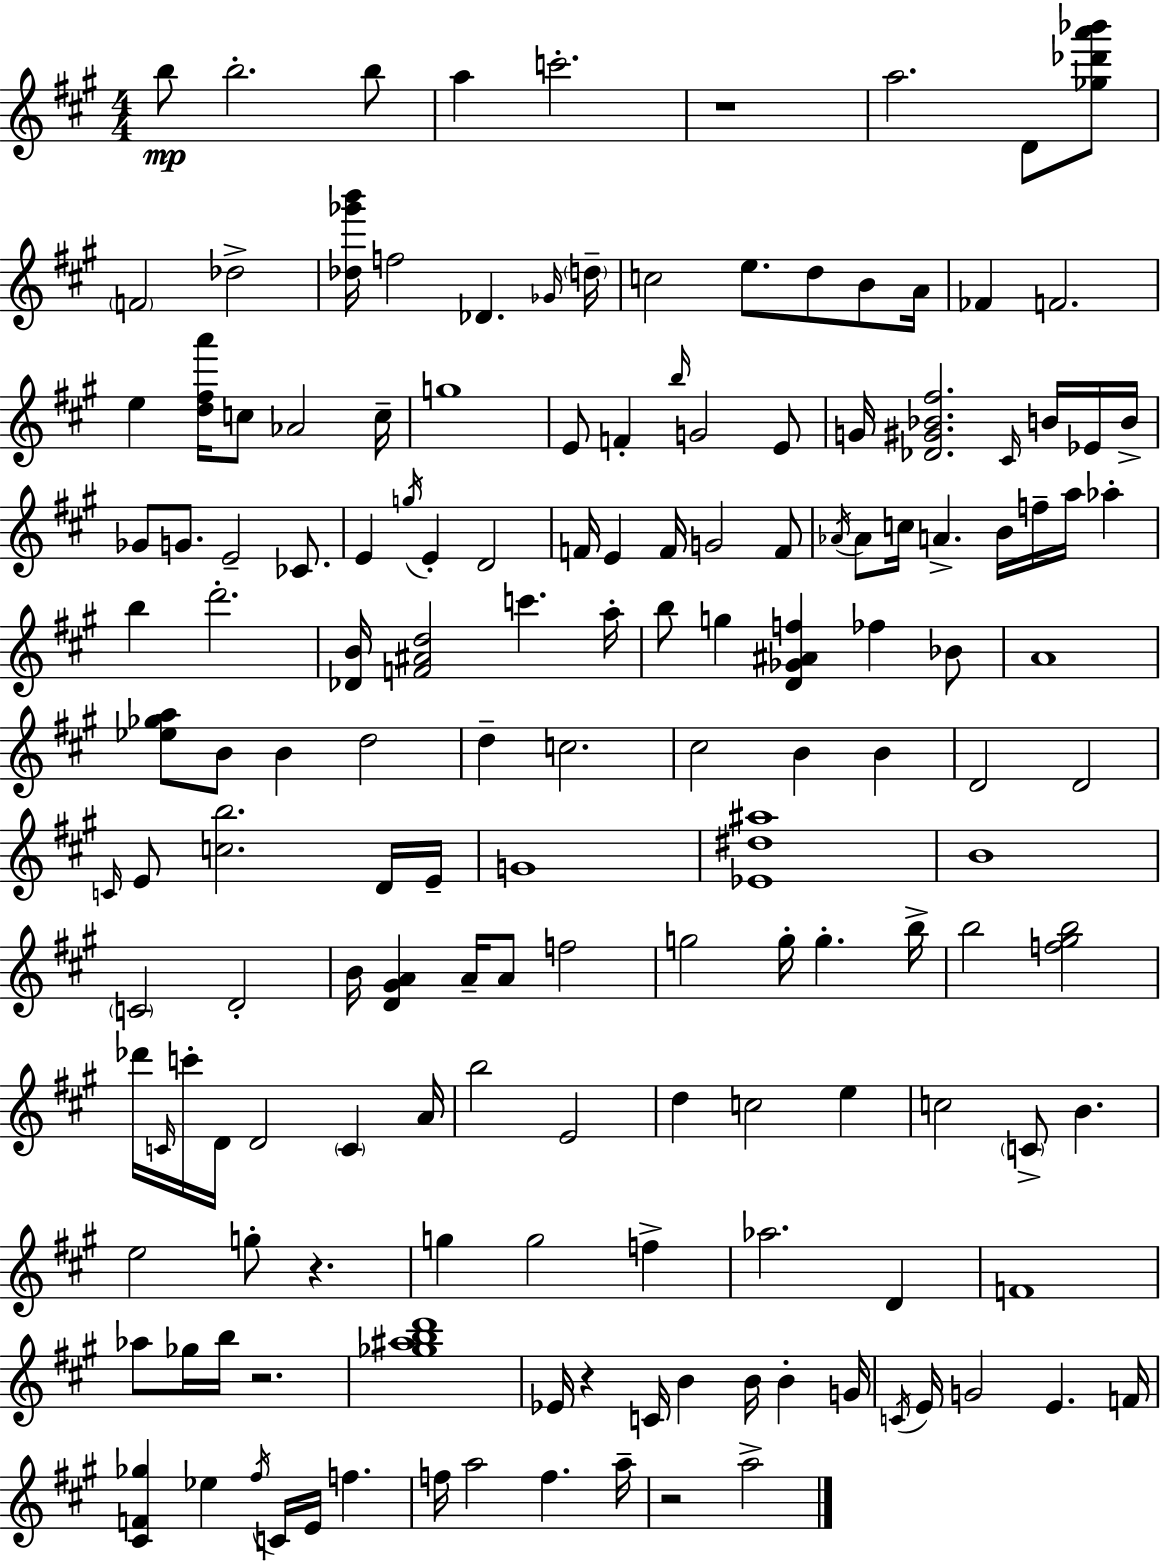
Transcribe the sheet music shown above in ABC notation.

X:1
T:
M:4/4
L:1/8
K:A
!mp!b .b6 b | a2 .=c'6 | z8 | a6 D [_g_d'a'_b'] |
=F4 !accent!_d4 | [_d_g'b']/2 =f4 _D3 {_G/2} !tenuto!=d/2 | =c4 e3/2 d B A/2 | _F2 =F6 |
e2 [dfa']/2 =c _A4 !tenuto!=c/2 | =g8 | E .=F2 {b/2} =G4 E | =G/2 [_D^G_Bf]6 {C/2} =B/2 _E/2 !accent!=B/2 |
_G =G3/2 !tenuto!E4 _C3/2 | E2 {/=g/2} .E2 D4 | =F/2 E2 =F/2 =G4 =F | {/_A/2} _A =c/2 !accent!=A3 B/2 !tenuto!=f/2 =a/2 ._a2 |
b2 .d'6 | [_DB]/2 [=F^A=d]4 =c'3 .=a/2 | b =g2 [D_G^A=f]2 _f2 _B | A8 |
[_e_ga] B B2 d4 | !tenuto!d2 =c6 | c4 B2 B2 | D4 D4 |
{=C/2} E [=cb]6 D/2 !tenuto!E/2 | =G8 | [_E^d^a]8 | B8 |
=C4 .D4 | B/2 [DGA]2 !tenuto!A/2 A =f4 | =g4 .=g/2 .=g3 !accent!b/2 | b4 [=fgb]4 |
_d'/2 {=C/2} .=c'/2 =D/2 =D4 =C2 A/2 | b4 E4 | d2 =c4 e2 | =c4 !accent!=C B3 |
e4 .=g z3 | =g2 =g4 !accent!=f2 | _a6 D2 | =F8 |
_a _g/2 b/2 z6 | [_g^abd']8 | _E/2 z2 =C/2 B2 B/2 .B2 =G/2 | {/=C/2} E/2 =G4 E3 =F/2 |
[C=F_g]2 _e2 {/^f/2} =C/2 =E/2 =f3 | =f/2 a4 =f3 !tenuto!a/2 | z4 !accent!a4 |]